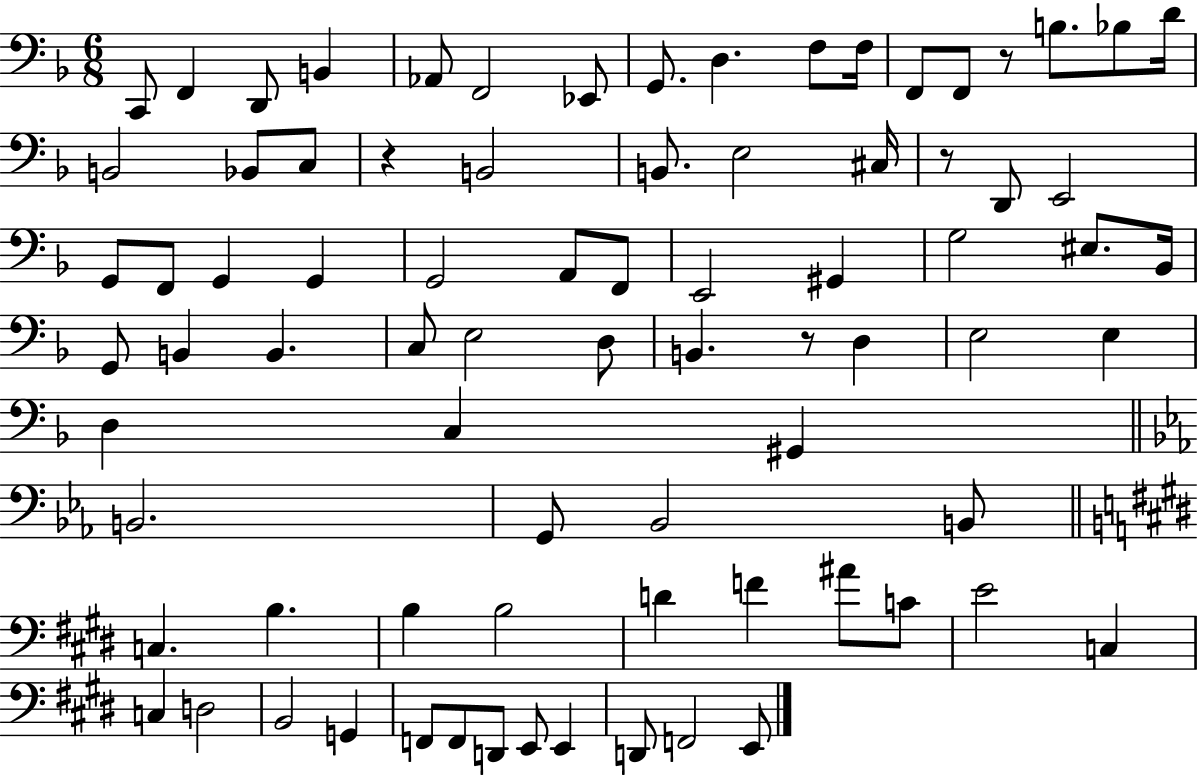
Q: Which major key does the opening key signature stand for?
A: F major